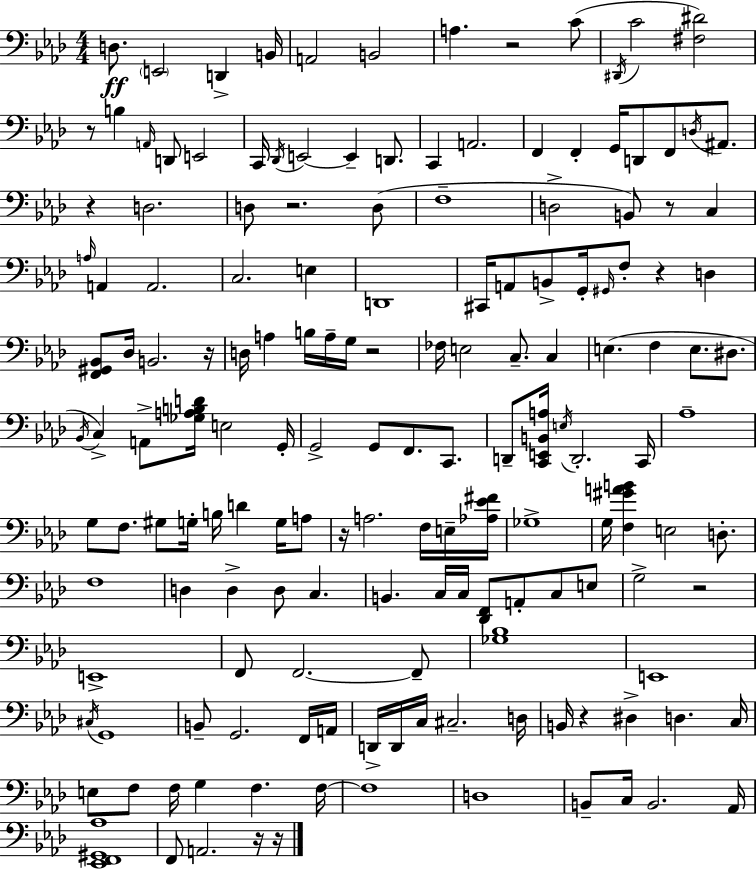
{
  \clef bass
  \numericTimeSignature
  \time 4/4
  \key f \minor
  d8.\ff \parenthesize e,2 d,4-> b,16 | a,2 b,2 | a4. r2 c'8( | \acciaccatura { dis,16 } c'2 <fis dis'>2) | \break r8 b4 \grace { a,16 } d,8 e,2 | c,16 \acciaccatura { des,16 } e,2~ e,4-- d,8. | c,4 a,2. | f,4 f,4-. g,16 d,8 f,8 \acciaccatura { d16 } ais,8. | \break r4 d2. | d8 r2. d8( | f1-- | d2-> b,8) r8 c4 | \break \grace { a16 } a,4 a,2. | c2. e4 | d,1 | cis,16 a,8 b,8-> g,16-. \grace { gis,16 } f8-. r4 d4 | \break <f, gis, bes,>8 des16 b,2. r16 | d16 a4 b16 a16-- g16 r2 | fes16 e2 c8.-- c4 | e4.( f4 e8. dis8. | \break \acciaccatura { bes,16 }) c4-> a,8-> <ges a b d'>16 e2 g,16-. | g,2-> g,8 f,8. c,8. | d,8-- <c, e, b, a>16 \acciaccatura { e16 } d,2.-. c,16 | aes1-- | \break g8 f8. gis8 g16-. b16 d'4 g16 a8 | r16 a2. f16 e16-- <aes ees' fis'>16 | ges1-> | g16 <f gis' a' b'>4 e2 d8.-. | \break f1 | d4 d4-> d8 c4. | b,4. c16 c16 <des, f,>8 a,8-. c8 e8 | g2-> r2 | \break e,1-> | f,8 f,2.~ f,8-- | <ges bes>1 | e,1 | \break \acciaccatura { cis16 } g,1 | b,8-- g,2. f,16 a,16 | d,16-> d,16 c16 cis2.-- d16 | b,16 r4 dis4-> d4. c16 | \break e8 f8 f16 g4 f4. f16~ | f1 | d1 | b,8-- c16 b,2. aes,16 | \break <ees, f, gis, aes>1 | f,8 a,2. r16 r16 | \bar "|."
}